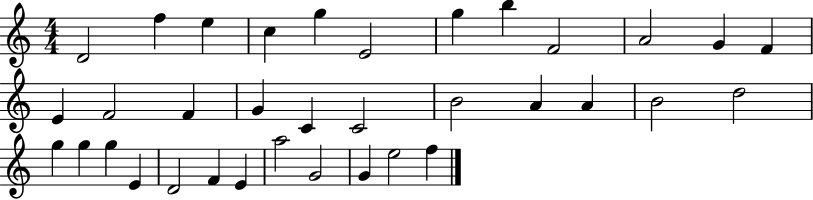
D4/h F5/q E5/q C5/q G5/q E4/h G5/q B5/q F4/h A4/h G4/q F4/q E4/q F4/h F4/q G4/q C4/q C4/h B4/h A4/q A4/q B4/h D5/h G5/q G5/q G5/q E4/q D4/h F4/q E4/q A5/h G4/h G4/q E5/h F5/q